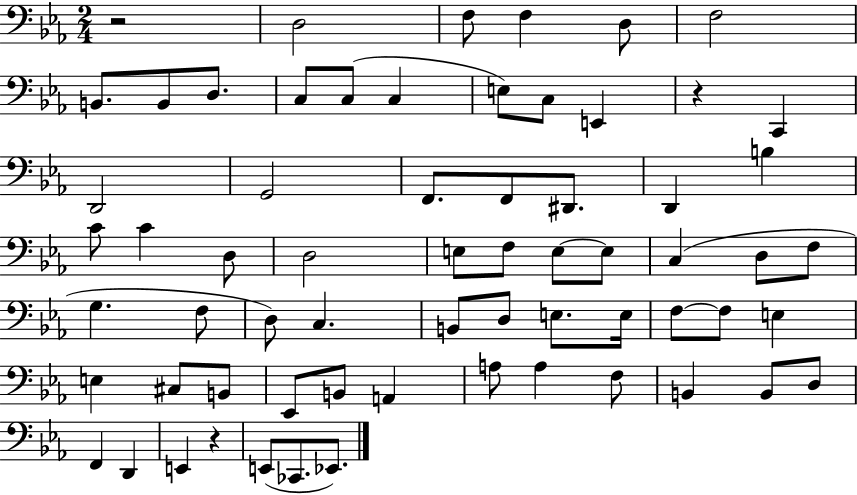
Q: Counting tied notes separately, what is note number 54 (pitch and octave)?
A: B2